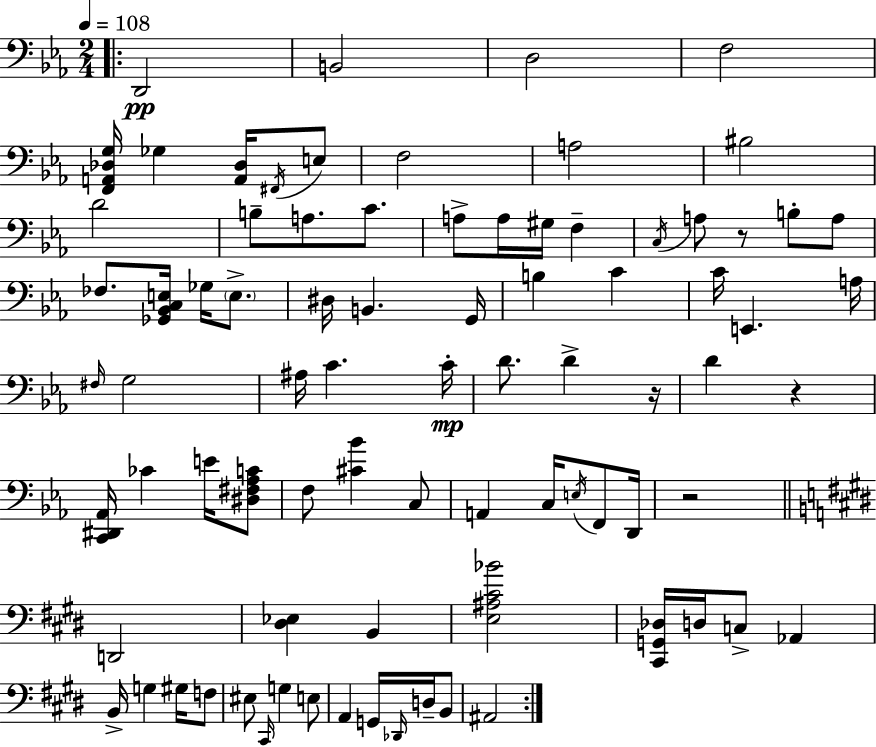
D2/h B2/h D3/h F3/h [F2,A2,Db3,G3]/s Gb3/q [A2,Db3]/s {F#2/s} E3/e F3/h A3/h B#3/h D4/h B3/e A3/e. C4/e. A3/e A3/s G#3/s F3/q {C3/s} A3/e R/e B3/e A3/e Fb3/e. [Gb2,Bb2,C3,E3]/s Gb3/s E3/e. D#3/s B2/q. G2/s B3/q C4/q C4/s E2/q. A3/s {F#3/s} G3/h A#3/s C4/q. C4/s D4/e. D4/q R/s D4/q R/q [C2,D#2,Ab2]/s Cb4/q E4/s [D#3,F#3,Ab3,C4]/e F3/e [C#4,Bb4]/q C3/e A2/q C3/s {E3/s} F2/e D2/s R/h D2/h [D#3,Eb3]/q B2/q [E3,A#3,C#4,Bb4]/h [C#2,G2,Db3]/s D3/s C3/e Ab2/q B2/s G3/q G#3/s F3/e E#3/e {C#2/s} G3/q E3/e A2/q G2/s {Db2/s} D3/s B2/e A#2/h